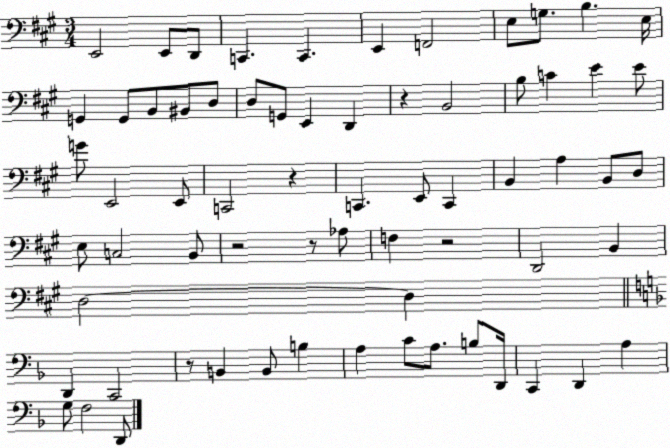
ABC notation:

X:1
T:
M:3/4
L:1/8
K:A clef=bass
E,,4 E,, D,, | =C,,3 =C,,3 | E,,2 =F,,4 | E, =G,3/2 B,3 E,/2 |
=G,,2 =G,, B,, ^B,, D, | D, =G,, E,,2 D,,2 | z2 B,,4 | B, =C2 E2 E |
=G E,,4 E,, | =C,,4 z2 | =C,,3 E,, =C,,2 | B,,2 A,2 B,, D, |
E, =C,4 B,, | z4 z _A, | =F,2 z4 | D,,4 B,,2 |
D,4- D,2 ||
K:F clef=bass
D,,2 C,,4 | z =B,,2 =B,, =B,2 | A,2 C A,3/2 =B, D,,/2 | C,,2 D,,2 A,2 |
G, F,4 D,, |]